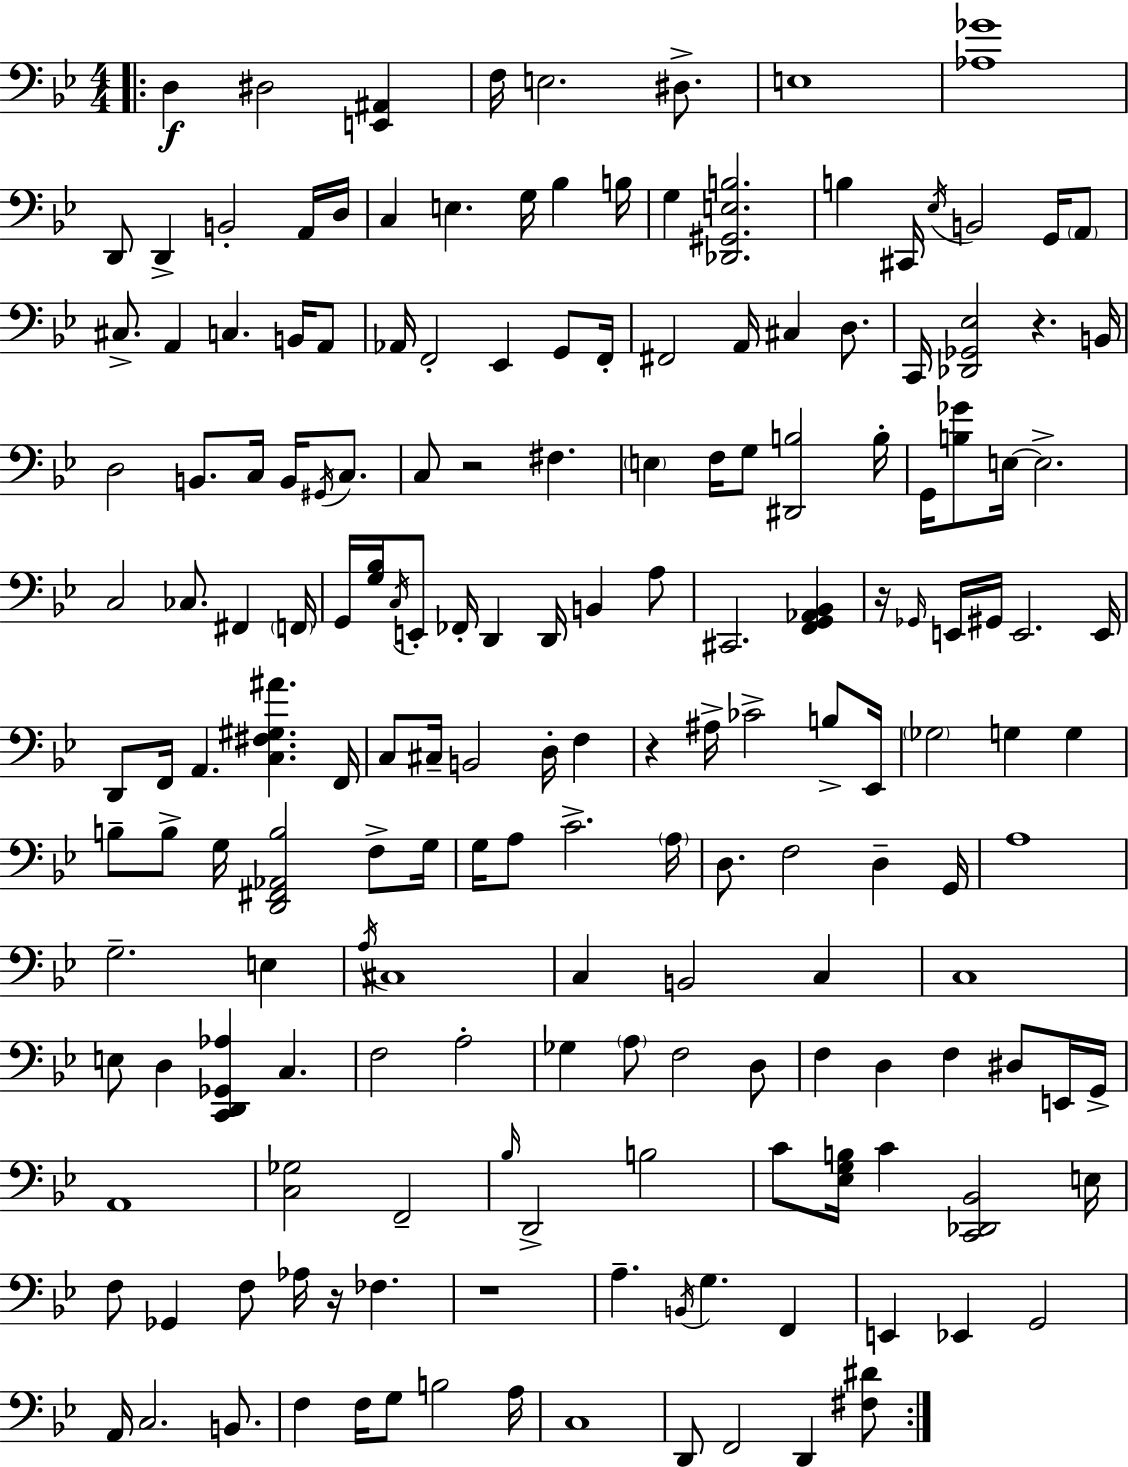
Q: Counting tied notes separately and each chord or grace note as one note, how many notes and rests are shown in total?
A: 178